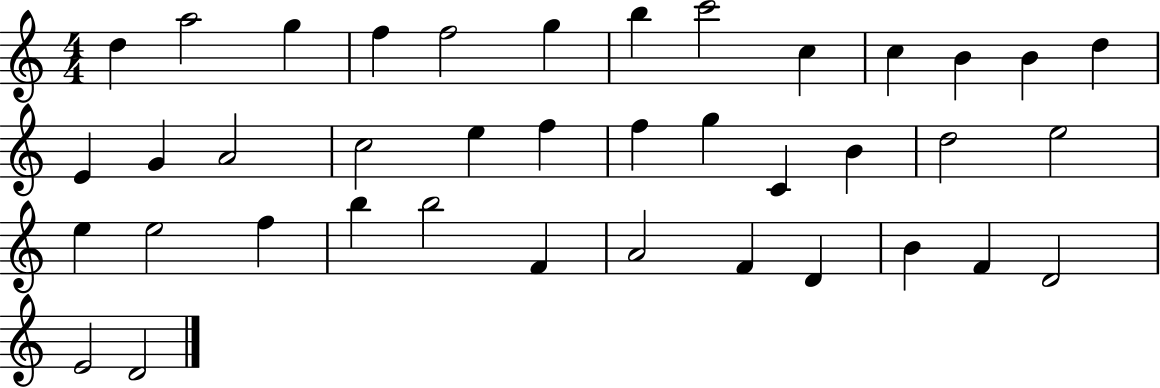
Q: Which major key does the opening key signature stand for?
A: C major